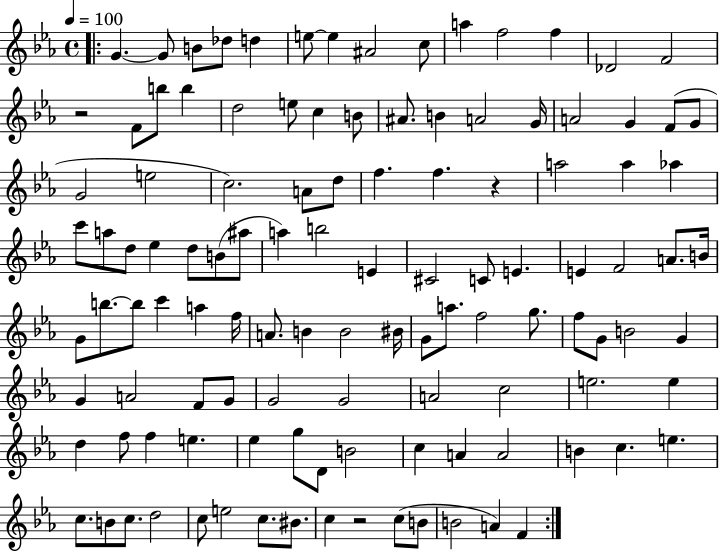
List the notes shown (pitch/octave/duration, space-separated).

G4/q. G4/e B4/e Db5/e D5/q E5/e E5/q A#4/h C5/e A5/q F5/h F5/q Db4/h F4/h R/h F4/e B5/e B5/q D5/h E5/e C5/q B4/e A#4/e. B4/q A4/h G4/s A4/h G4/q F4/e G4/e G4/h E5/h C5/h. A4/e D5/e F5/q. F5/q. R/q A5/h A5/q Ab5/q C6/e A5/e D5/e Eb5/q D5/e B4/e A#5/e A5/q B5/h E4/q C#4/h C4/e E4/q. E4/q F4/h A4/e. B4/s G4/e B5/e. B5/e C6/q A5/q F5/s A4/e. B4/q B4/h B#4/s G4/e A5/e. F5/h G5/e. F5/e G4/e B4/h G4/q G4/q A4/h F4/e G4/e G4/h G4/h A4/h C5/h E5/h. E5/q D5/q F5/e F5/q E5/q. Eb5/q G5/e D4/e B4/h C5/q A4/q A4/h B4/q C5/q. E5/q. C5/e. B4/e C5/e. D5/h C5/e E5/h C5/e. B#4/e. C5/q R/h C5/e B4/e B4/h A4/q F4/q